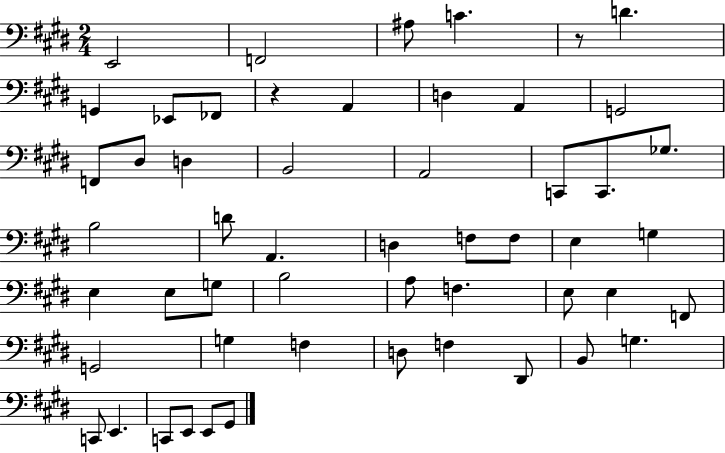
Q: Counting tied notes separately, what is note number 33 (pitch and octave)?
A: A3